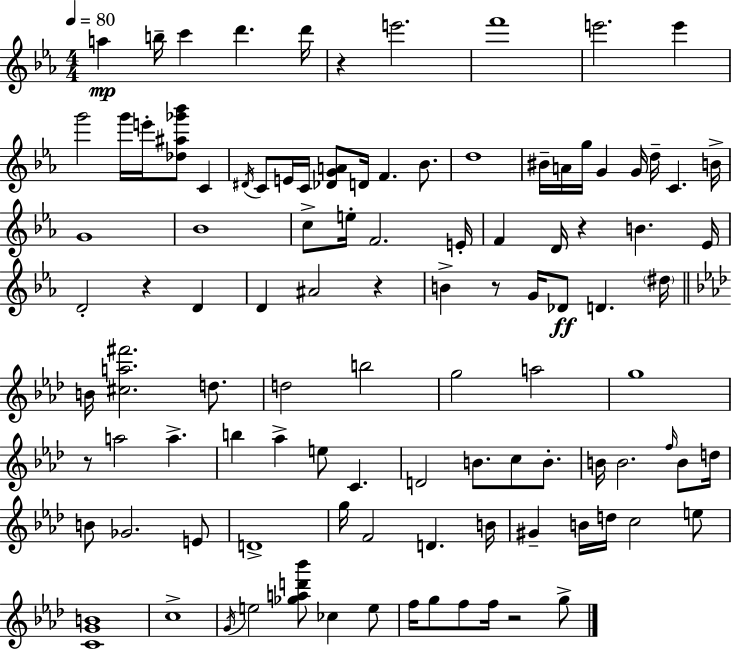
{
  \clef treble
  \numericTimeSignature
  \time 4/4
  \key ees \major
  \tempo 4 = 80
  a''4\mp b''16-- c'''4 d'''4. d'''16 | r4 e'''2. | f'''1 | e'''2. e'''4 | \break g'''2 g'''16 e'''16-. <des'' ais'' ges''' bes'''>8 c'4 | \acciaccatura { dis'16 } c'8 e'16 c'16 <des' g' a'>8 d'16 f'4. bes'8. | d''1 | bis'16-- a'16 g''16 g'4 g'16 d''16-- c'4. b'16-> | \break g'1 | bes'1 | c''8-> e''16-. f'2. e'16-. | f'4 d'16 r4 b'4. ees'16 | \break d'2-. r4 d'4 | d'4 ais'2 r4 | b'4-> r8 g'16 des'8\ff d'4. \parenthesize dis''16 | \bar "||" \break \key aes \major b'16 <cis'' a'' fis'''>2. d''8. | d''2 b''2 | g''2 a''2 | g''1 | \break r8 a''2 a''4.-> | b''4 aes''4-> e''8 c'4. | d'2 b'8. c''8 b'8.-. | b'16 b'2. \grace { f''16 } b'8 d''16 | \break b'8 ges'2. e'8 | d'1-> | g''16 f'2 d'4. b'16 | gis'4-- b'16 d''16 c''2 e''8 | \break <c' g' b'>1 | c''1-> | \acciaccatura { g'16 } e''2 <ges'' a'' d''' bes'''>8 ces''4 e''8 | f''16 g''8 f''8 f''16 r2 g''8-> | \break \bar "|."
}